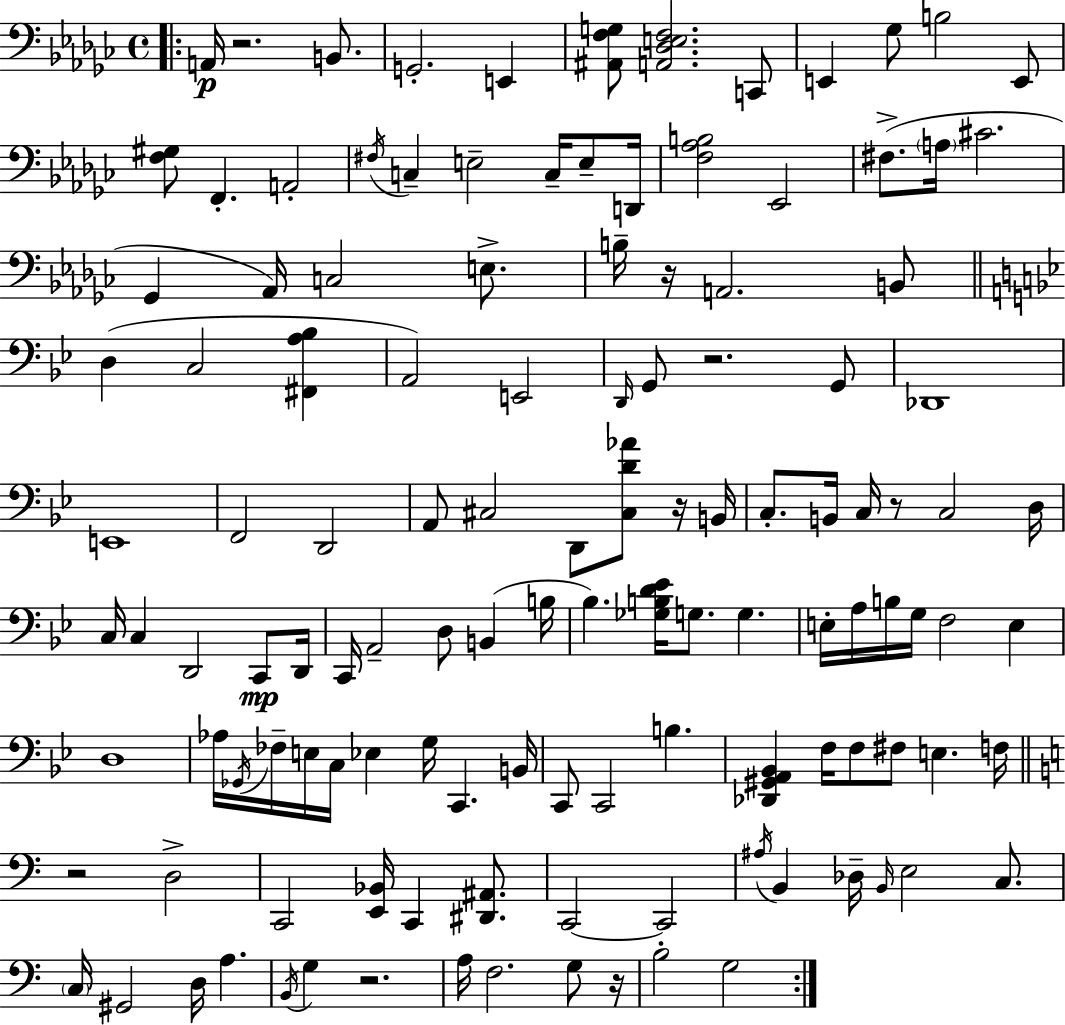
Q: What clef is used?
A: bass